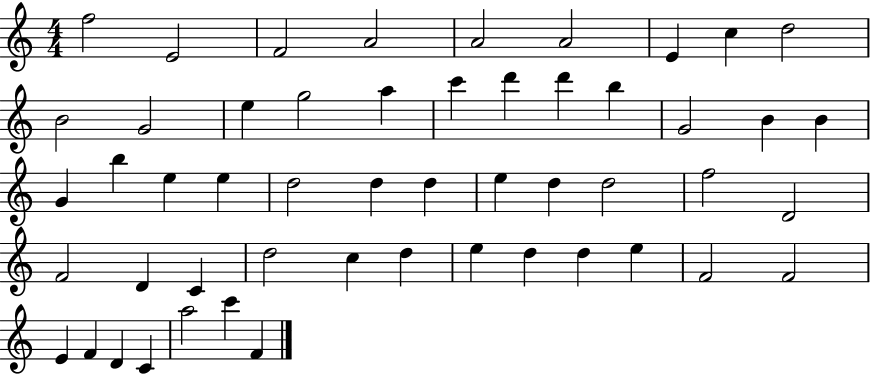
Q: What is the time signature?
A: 4/4